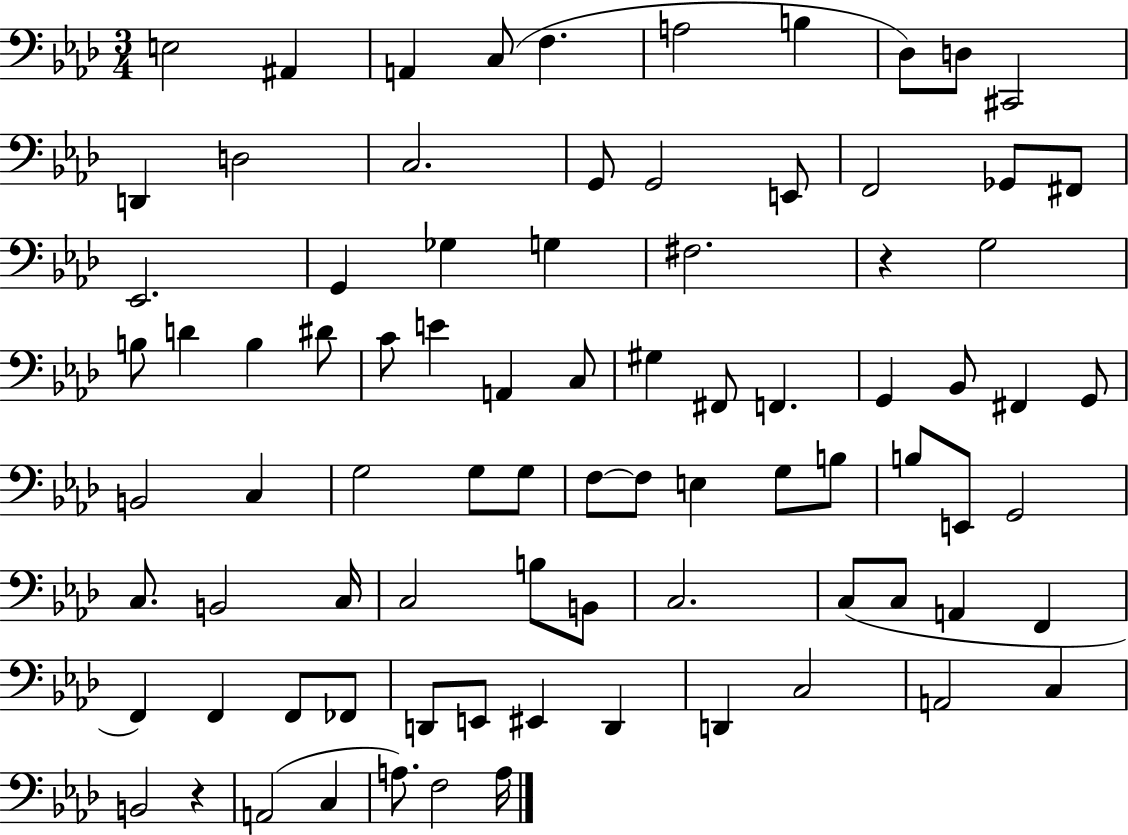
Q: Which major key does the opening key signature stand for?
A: Ab major